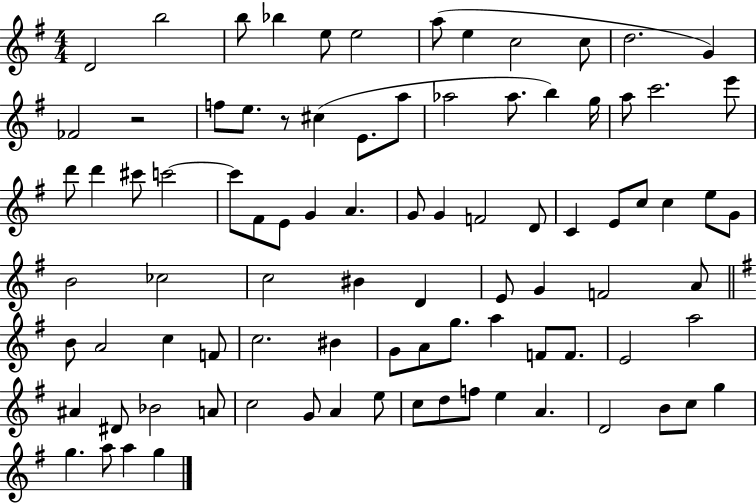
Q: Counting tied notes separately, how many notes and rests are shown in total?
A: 90